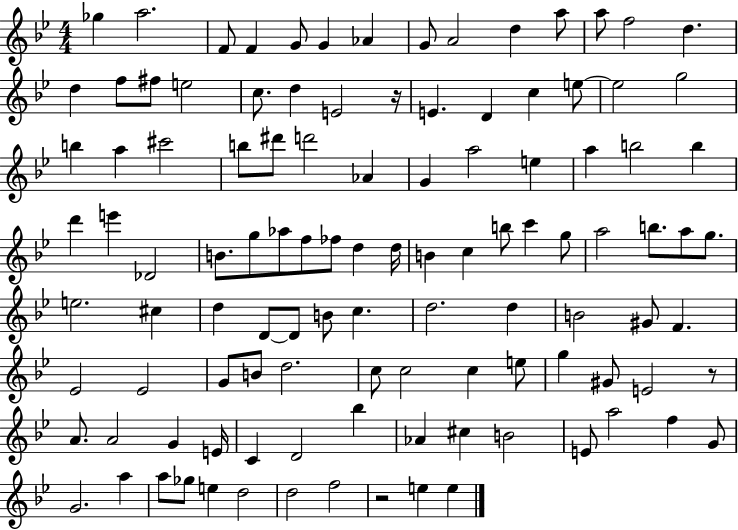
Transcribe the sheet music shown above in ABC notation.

X:1
T:
M:4/4
L:1/8
K:Bb
_g2 a6 | F F2 G G2 _A2 | G A4 d2 a | a f4 d3 |
d2 f ^f =e4 | c3/2 d2 =E4 z/2 | =E3 D2 c2 =e- | =e4 g4 |
=b2 a2 ^c'4 | =b ^d' =d'4 _A2 | G2 a4 =e2 | a2 =b4 =b2 |
d'2 =e'2 _D4 | =B3/2 g _a f _f d2 d/2 | =B2 c2 =b c'2 g | a4 =b3/2 a g3/2 |
=e6 ^c2 | d2 D- D =B c3 | d6 d2 | =B4 ^G F3 |
E4 E4 | G =B d6 | c c4 c2 =e | g2 ^G =E4 z |
A3/2 A4 G2 =E/2 | C2 D4 b2 | _A2 ^c2 =B4 | =E a4 f2 G |
G6 a2 | a _g =e2 d4 | d4 f4 | z4 =e2 =e2 |]